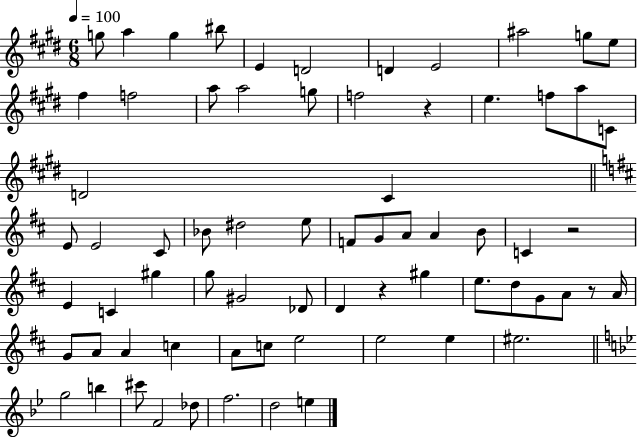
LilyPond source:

{
  \clef treble
  \numericTimeSignature
  \time 6/8
  \key e \major
  \tempo 4 = 100
  g''8 a''4 g''4 bis''8 | e'4 d'2 | d'4 e'2 | ais''2 g''8 e''8 | \break fis''4 f''2 | a''8 a''2 g''8 | f''2 r4 | e''4. f''8 a''8 c'8 | \break d'2 cis'4 | \bar "||" \break \key d \major e'8 e'2 cis'8 | bes'8 dis''2 e''8 | f'8 g'8 a'8 a'4 b'8 | c'4 r2 | \break e'4 c'4 gis''4 | g''8 gis'2 des'8 | d'4 r4 gis''4 | e''8. d''8 g'8 a'8 r8 a'16 | \break g'8 a'8 a'4 c''4 | a'8 c''8 e''2 | e''2 e''4 | eis''2. | \break \bar "||" \break \key bes \major g''2 b''4 | cis'''8 f'2 des''8 | f''2. | d''2 e''4 | \break \bar "|."
}